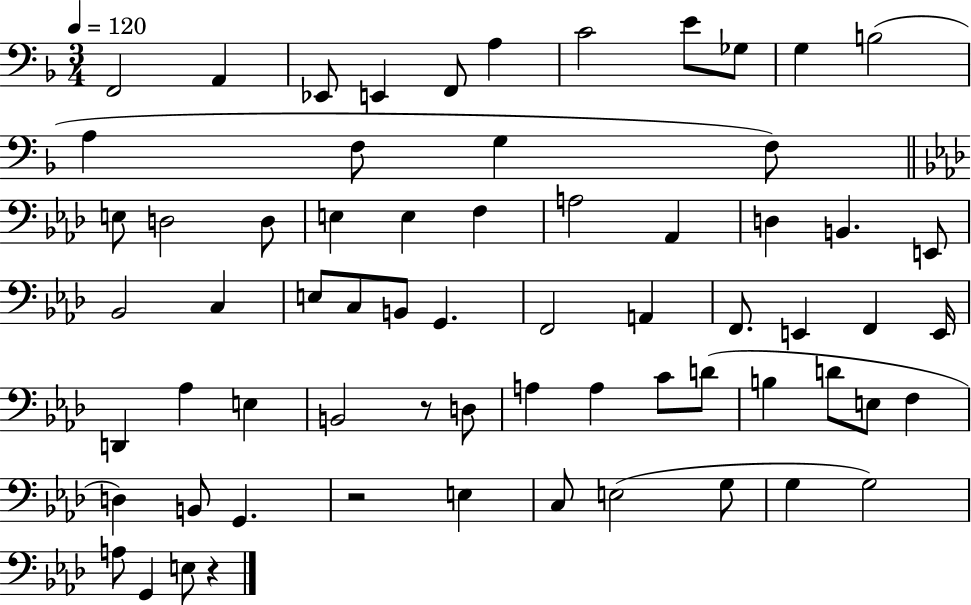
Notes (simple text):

F2/h A2/q Eb2/e E2/q F2/e A3/q C4/h E4/e Gb3/e G3/q B3/h A3/q F3/e G3/q F3/e E3/e D3/h D3/e E3/q E3/q F3/q A3/h Ab2/q D3/q B2/q. E2/e Bb2/h C3/q E3/e C3/e B2/e G2/q. F2/h A2/q F2/e. E2/q F2/q E2/s D2/q Ab3/q E3/q B2/h R/e D3/e A3/q A3/q C4/e D4/e B3/q D4/e E3/e F3/q D3/q B2/e G2/q. R/h E3/q C3/e E3/h G3/e G3/q G3/h A3/e G2/q E3/e R/q